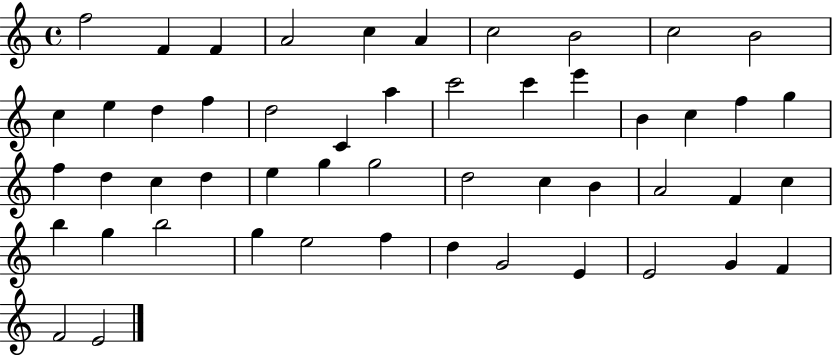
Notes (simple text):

F5/h F4/q F4/q A4/h C5/q A4/q C5/h B4/h C5/h B4/h C5/q E5/q D5/q F5/q D5/h C4/q A5/q C6/h C6/q E6/q B4/q C5/q F5/q G5/q F5/q D5/q C5/q D5/q E5/q G5/q G5/h D5/h C5/q B4/q A4/h F4/q C5/q B5/q G5/q B5/h G5/q E5/h F5/q D5/q G4/h E4/q E4/h G4/q F4/q F4/h E4/h